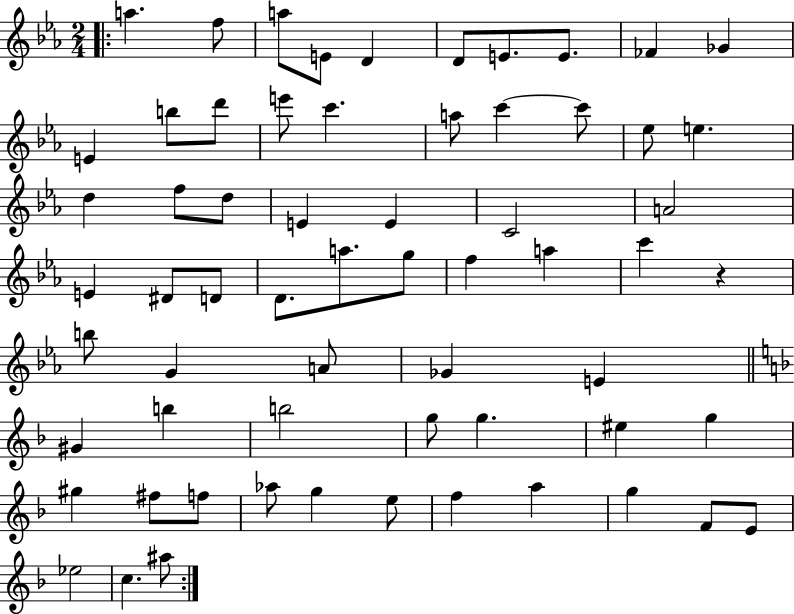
A5/q. F5/e A5/e E4/e D4/q D4/e E4/e. E4/e. Fb4/q Gb4/q E4/q B5/e D6/e E6/e C6/q. A5/e C6/q C6/e Eb5/e E5/q. D5/q F5/e D5/e E4/q E4/q C4/h A4/h E4/q D#4/e D4/e D4/e. A5/e. G5/e F5/q A5/q C6/q R/q B5/e G4/q A4/e Gb4/q E4/q G#4/q B5/q B5/h G5/e G5/q. E#5/q G5/q G#5/q F#5/e F5/e Ab5/e G5/q E5/e F5/q A5/q G5/q F4/e E4/e Eb5/h C5/q. A#5/e